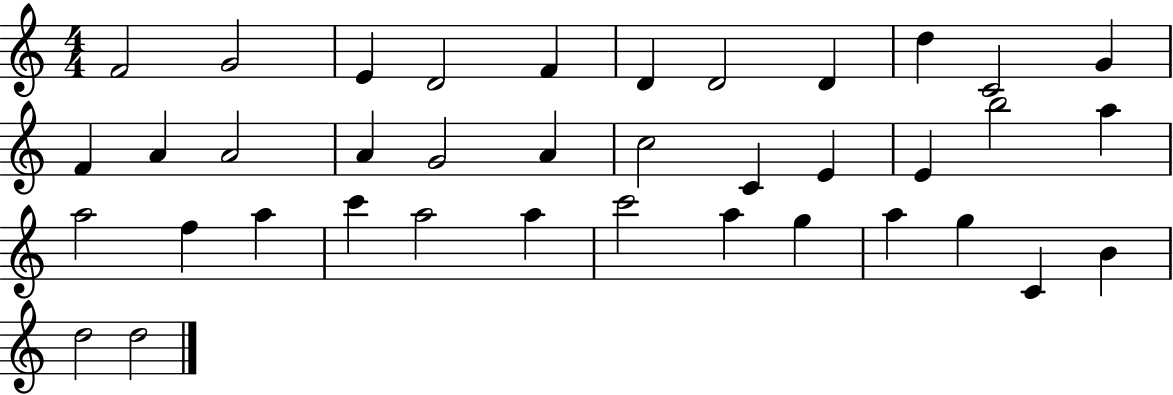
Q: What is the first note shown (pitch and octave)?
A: F4